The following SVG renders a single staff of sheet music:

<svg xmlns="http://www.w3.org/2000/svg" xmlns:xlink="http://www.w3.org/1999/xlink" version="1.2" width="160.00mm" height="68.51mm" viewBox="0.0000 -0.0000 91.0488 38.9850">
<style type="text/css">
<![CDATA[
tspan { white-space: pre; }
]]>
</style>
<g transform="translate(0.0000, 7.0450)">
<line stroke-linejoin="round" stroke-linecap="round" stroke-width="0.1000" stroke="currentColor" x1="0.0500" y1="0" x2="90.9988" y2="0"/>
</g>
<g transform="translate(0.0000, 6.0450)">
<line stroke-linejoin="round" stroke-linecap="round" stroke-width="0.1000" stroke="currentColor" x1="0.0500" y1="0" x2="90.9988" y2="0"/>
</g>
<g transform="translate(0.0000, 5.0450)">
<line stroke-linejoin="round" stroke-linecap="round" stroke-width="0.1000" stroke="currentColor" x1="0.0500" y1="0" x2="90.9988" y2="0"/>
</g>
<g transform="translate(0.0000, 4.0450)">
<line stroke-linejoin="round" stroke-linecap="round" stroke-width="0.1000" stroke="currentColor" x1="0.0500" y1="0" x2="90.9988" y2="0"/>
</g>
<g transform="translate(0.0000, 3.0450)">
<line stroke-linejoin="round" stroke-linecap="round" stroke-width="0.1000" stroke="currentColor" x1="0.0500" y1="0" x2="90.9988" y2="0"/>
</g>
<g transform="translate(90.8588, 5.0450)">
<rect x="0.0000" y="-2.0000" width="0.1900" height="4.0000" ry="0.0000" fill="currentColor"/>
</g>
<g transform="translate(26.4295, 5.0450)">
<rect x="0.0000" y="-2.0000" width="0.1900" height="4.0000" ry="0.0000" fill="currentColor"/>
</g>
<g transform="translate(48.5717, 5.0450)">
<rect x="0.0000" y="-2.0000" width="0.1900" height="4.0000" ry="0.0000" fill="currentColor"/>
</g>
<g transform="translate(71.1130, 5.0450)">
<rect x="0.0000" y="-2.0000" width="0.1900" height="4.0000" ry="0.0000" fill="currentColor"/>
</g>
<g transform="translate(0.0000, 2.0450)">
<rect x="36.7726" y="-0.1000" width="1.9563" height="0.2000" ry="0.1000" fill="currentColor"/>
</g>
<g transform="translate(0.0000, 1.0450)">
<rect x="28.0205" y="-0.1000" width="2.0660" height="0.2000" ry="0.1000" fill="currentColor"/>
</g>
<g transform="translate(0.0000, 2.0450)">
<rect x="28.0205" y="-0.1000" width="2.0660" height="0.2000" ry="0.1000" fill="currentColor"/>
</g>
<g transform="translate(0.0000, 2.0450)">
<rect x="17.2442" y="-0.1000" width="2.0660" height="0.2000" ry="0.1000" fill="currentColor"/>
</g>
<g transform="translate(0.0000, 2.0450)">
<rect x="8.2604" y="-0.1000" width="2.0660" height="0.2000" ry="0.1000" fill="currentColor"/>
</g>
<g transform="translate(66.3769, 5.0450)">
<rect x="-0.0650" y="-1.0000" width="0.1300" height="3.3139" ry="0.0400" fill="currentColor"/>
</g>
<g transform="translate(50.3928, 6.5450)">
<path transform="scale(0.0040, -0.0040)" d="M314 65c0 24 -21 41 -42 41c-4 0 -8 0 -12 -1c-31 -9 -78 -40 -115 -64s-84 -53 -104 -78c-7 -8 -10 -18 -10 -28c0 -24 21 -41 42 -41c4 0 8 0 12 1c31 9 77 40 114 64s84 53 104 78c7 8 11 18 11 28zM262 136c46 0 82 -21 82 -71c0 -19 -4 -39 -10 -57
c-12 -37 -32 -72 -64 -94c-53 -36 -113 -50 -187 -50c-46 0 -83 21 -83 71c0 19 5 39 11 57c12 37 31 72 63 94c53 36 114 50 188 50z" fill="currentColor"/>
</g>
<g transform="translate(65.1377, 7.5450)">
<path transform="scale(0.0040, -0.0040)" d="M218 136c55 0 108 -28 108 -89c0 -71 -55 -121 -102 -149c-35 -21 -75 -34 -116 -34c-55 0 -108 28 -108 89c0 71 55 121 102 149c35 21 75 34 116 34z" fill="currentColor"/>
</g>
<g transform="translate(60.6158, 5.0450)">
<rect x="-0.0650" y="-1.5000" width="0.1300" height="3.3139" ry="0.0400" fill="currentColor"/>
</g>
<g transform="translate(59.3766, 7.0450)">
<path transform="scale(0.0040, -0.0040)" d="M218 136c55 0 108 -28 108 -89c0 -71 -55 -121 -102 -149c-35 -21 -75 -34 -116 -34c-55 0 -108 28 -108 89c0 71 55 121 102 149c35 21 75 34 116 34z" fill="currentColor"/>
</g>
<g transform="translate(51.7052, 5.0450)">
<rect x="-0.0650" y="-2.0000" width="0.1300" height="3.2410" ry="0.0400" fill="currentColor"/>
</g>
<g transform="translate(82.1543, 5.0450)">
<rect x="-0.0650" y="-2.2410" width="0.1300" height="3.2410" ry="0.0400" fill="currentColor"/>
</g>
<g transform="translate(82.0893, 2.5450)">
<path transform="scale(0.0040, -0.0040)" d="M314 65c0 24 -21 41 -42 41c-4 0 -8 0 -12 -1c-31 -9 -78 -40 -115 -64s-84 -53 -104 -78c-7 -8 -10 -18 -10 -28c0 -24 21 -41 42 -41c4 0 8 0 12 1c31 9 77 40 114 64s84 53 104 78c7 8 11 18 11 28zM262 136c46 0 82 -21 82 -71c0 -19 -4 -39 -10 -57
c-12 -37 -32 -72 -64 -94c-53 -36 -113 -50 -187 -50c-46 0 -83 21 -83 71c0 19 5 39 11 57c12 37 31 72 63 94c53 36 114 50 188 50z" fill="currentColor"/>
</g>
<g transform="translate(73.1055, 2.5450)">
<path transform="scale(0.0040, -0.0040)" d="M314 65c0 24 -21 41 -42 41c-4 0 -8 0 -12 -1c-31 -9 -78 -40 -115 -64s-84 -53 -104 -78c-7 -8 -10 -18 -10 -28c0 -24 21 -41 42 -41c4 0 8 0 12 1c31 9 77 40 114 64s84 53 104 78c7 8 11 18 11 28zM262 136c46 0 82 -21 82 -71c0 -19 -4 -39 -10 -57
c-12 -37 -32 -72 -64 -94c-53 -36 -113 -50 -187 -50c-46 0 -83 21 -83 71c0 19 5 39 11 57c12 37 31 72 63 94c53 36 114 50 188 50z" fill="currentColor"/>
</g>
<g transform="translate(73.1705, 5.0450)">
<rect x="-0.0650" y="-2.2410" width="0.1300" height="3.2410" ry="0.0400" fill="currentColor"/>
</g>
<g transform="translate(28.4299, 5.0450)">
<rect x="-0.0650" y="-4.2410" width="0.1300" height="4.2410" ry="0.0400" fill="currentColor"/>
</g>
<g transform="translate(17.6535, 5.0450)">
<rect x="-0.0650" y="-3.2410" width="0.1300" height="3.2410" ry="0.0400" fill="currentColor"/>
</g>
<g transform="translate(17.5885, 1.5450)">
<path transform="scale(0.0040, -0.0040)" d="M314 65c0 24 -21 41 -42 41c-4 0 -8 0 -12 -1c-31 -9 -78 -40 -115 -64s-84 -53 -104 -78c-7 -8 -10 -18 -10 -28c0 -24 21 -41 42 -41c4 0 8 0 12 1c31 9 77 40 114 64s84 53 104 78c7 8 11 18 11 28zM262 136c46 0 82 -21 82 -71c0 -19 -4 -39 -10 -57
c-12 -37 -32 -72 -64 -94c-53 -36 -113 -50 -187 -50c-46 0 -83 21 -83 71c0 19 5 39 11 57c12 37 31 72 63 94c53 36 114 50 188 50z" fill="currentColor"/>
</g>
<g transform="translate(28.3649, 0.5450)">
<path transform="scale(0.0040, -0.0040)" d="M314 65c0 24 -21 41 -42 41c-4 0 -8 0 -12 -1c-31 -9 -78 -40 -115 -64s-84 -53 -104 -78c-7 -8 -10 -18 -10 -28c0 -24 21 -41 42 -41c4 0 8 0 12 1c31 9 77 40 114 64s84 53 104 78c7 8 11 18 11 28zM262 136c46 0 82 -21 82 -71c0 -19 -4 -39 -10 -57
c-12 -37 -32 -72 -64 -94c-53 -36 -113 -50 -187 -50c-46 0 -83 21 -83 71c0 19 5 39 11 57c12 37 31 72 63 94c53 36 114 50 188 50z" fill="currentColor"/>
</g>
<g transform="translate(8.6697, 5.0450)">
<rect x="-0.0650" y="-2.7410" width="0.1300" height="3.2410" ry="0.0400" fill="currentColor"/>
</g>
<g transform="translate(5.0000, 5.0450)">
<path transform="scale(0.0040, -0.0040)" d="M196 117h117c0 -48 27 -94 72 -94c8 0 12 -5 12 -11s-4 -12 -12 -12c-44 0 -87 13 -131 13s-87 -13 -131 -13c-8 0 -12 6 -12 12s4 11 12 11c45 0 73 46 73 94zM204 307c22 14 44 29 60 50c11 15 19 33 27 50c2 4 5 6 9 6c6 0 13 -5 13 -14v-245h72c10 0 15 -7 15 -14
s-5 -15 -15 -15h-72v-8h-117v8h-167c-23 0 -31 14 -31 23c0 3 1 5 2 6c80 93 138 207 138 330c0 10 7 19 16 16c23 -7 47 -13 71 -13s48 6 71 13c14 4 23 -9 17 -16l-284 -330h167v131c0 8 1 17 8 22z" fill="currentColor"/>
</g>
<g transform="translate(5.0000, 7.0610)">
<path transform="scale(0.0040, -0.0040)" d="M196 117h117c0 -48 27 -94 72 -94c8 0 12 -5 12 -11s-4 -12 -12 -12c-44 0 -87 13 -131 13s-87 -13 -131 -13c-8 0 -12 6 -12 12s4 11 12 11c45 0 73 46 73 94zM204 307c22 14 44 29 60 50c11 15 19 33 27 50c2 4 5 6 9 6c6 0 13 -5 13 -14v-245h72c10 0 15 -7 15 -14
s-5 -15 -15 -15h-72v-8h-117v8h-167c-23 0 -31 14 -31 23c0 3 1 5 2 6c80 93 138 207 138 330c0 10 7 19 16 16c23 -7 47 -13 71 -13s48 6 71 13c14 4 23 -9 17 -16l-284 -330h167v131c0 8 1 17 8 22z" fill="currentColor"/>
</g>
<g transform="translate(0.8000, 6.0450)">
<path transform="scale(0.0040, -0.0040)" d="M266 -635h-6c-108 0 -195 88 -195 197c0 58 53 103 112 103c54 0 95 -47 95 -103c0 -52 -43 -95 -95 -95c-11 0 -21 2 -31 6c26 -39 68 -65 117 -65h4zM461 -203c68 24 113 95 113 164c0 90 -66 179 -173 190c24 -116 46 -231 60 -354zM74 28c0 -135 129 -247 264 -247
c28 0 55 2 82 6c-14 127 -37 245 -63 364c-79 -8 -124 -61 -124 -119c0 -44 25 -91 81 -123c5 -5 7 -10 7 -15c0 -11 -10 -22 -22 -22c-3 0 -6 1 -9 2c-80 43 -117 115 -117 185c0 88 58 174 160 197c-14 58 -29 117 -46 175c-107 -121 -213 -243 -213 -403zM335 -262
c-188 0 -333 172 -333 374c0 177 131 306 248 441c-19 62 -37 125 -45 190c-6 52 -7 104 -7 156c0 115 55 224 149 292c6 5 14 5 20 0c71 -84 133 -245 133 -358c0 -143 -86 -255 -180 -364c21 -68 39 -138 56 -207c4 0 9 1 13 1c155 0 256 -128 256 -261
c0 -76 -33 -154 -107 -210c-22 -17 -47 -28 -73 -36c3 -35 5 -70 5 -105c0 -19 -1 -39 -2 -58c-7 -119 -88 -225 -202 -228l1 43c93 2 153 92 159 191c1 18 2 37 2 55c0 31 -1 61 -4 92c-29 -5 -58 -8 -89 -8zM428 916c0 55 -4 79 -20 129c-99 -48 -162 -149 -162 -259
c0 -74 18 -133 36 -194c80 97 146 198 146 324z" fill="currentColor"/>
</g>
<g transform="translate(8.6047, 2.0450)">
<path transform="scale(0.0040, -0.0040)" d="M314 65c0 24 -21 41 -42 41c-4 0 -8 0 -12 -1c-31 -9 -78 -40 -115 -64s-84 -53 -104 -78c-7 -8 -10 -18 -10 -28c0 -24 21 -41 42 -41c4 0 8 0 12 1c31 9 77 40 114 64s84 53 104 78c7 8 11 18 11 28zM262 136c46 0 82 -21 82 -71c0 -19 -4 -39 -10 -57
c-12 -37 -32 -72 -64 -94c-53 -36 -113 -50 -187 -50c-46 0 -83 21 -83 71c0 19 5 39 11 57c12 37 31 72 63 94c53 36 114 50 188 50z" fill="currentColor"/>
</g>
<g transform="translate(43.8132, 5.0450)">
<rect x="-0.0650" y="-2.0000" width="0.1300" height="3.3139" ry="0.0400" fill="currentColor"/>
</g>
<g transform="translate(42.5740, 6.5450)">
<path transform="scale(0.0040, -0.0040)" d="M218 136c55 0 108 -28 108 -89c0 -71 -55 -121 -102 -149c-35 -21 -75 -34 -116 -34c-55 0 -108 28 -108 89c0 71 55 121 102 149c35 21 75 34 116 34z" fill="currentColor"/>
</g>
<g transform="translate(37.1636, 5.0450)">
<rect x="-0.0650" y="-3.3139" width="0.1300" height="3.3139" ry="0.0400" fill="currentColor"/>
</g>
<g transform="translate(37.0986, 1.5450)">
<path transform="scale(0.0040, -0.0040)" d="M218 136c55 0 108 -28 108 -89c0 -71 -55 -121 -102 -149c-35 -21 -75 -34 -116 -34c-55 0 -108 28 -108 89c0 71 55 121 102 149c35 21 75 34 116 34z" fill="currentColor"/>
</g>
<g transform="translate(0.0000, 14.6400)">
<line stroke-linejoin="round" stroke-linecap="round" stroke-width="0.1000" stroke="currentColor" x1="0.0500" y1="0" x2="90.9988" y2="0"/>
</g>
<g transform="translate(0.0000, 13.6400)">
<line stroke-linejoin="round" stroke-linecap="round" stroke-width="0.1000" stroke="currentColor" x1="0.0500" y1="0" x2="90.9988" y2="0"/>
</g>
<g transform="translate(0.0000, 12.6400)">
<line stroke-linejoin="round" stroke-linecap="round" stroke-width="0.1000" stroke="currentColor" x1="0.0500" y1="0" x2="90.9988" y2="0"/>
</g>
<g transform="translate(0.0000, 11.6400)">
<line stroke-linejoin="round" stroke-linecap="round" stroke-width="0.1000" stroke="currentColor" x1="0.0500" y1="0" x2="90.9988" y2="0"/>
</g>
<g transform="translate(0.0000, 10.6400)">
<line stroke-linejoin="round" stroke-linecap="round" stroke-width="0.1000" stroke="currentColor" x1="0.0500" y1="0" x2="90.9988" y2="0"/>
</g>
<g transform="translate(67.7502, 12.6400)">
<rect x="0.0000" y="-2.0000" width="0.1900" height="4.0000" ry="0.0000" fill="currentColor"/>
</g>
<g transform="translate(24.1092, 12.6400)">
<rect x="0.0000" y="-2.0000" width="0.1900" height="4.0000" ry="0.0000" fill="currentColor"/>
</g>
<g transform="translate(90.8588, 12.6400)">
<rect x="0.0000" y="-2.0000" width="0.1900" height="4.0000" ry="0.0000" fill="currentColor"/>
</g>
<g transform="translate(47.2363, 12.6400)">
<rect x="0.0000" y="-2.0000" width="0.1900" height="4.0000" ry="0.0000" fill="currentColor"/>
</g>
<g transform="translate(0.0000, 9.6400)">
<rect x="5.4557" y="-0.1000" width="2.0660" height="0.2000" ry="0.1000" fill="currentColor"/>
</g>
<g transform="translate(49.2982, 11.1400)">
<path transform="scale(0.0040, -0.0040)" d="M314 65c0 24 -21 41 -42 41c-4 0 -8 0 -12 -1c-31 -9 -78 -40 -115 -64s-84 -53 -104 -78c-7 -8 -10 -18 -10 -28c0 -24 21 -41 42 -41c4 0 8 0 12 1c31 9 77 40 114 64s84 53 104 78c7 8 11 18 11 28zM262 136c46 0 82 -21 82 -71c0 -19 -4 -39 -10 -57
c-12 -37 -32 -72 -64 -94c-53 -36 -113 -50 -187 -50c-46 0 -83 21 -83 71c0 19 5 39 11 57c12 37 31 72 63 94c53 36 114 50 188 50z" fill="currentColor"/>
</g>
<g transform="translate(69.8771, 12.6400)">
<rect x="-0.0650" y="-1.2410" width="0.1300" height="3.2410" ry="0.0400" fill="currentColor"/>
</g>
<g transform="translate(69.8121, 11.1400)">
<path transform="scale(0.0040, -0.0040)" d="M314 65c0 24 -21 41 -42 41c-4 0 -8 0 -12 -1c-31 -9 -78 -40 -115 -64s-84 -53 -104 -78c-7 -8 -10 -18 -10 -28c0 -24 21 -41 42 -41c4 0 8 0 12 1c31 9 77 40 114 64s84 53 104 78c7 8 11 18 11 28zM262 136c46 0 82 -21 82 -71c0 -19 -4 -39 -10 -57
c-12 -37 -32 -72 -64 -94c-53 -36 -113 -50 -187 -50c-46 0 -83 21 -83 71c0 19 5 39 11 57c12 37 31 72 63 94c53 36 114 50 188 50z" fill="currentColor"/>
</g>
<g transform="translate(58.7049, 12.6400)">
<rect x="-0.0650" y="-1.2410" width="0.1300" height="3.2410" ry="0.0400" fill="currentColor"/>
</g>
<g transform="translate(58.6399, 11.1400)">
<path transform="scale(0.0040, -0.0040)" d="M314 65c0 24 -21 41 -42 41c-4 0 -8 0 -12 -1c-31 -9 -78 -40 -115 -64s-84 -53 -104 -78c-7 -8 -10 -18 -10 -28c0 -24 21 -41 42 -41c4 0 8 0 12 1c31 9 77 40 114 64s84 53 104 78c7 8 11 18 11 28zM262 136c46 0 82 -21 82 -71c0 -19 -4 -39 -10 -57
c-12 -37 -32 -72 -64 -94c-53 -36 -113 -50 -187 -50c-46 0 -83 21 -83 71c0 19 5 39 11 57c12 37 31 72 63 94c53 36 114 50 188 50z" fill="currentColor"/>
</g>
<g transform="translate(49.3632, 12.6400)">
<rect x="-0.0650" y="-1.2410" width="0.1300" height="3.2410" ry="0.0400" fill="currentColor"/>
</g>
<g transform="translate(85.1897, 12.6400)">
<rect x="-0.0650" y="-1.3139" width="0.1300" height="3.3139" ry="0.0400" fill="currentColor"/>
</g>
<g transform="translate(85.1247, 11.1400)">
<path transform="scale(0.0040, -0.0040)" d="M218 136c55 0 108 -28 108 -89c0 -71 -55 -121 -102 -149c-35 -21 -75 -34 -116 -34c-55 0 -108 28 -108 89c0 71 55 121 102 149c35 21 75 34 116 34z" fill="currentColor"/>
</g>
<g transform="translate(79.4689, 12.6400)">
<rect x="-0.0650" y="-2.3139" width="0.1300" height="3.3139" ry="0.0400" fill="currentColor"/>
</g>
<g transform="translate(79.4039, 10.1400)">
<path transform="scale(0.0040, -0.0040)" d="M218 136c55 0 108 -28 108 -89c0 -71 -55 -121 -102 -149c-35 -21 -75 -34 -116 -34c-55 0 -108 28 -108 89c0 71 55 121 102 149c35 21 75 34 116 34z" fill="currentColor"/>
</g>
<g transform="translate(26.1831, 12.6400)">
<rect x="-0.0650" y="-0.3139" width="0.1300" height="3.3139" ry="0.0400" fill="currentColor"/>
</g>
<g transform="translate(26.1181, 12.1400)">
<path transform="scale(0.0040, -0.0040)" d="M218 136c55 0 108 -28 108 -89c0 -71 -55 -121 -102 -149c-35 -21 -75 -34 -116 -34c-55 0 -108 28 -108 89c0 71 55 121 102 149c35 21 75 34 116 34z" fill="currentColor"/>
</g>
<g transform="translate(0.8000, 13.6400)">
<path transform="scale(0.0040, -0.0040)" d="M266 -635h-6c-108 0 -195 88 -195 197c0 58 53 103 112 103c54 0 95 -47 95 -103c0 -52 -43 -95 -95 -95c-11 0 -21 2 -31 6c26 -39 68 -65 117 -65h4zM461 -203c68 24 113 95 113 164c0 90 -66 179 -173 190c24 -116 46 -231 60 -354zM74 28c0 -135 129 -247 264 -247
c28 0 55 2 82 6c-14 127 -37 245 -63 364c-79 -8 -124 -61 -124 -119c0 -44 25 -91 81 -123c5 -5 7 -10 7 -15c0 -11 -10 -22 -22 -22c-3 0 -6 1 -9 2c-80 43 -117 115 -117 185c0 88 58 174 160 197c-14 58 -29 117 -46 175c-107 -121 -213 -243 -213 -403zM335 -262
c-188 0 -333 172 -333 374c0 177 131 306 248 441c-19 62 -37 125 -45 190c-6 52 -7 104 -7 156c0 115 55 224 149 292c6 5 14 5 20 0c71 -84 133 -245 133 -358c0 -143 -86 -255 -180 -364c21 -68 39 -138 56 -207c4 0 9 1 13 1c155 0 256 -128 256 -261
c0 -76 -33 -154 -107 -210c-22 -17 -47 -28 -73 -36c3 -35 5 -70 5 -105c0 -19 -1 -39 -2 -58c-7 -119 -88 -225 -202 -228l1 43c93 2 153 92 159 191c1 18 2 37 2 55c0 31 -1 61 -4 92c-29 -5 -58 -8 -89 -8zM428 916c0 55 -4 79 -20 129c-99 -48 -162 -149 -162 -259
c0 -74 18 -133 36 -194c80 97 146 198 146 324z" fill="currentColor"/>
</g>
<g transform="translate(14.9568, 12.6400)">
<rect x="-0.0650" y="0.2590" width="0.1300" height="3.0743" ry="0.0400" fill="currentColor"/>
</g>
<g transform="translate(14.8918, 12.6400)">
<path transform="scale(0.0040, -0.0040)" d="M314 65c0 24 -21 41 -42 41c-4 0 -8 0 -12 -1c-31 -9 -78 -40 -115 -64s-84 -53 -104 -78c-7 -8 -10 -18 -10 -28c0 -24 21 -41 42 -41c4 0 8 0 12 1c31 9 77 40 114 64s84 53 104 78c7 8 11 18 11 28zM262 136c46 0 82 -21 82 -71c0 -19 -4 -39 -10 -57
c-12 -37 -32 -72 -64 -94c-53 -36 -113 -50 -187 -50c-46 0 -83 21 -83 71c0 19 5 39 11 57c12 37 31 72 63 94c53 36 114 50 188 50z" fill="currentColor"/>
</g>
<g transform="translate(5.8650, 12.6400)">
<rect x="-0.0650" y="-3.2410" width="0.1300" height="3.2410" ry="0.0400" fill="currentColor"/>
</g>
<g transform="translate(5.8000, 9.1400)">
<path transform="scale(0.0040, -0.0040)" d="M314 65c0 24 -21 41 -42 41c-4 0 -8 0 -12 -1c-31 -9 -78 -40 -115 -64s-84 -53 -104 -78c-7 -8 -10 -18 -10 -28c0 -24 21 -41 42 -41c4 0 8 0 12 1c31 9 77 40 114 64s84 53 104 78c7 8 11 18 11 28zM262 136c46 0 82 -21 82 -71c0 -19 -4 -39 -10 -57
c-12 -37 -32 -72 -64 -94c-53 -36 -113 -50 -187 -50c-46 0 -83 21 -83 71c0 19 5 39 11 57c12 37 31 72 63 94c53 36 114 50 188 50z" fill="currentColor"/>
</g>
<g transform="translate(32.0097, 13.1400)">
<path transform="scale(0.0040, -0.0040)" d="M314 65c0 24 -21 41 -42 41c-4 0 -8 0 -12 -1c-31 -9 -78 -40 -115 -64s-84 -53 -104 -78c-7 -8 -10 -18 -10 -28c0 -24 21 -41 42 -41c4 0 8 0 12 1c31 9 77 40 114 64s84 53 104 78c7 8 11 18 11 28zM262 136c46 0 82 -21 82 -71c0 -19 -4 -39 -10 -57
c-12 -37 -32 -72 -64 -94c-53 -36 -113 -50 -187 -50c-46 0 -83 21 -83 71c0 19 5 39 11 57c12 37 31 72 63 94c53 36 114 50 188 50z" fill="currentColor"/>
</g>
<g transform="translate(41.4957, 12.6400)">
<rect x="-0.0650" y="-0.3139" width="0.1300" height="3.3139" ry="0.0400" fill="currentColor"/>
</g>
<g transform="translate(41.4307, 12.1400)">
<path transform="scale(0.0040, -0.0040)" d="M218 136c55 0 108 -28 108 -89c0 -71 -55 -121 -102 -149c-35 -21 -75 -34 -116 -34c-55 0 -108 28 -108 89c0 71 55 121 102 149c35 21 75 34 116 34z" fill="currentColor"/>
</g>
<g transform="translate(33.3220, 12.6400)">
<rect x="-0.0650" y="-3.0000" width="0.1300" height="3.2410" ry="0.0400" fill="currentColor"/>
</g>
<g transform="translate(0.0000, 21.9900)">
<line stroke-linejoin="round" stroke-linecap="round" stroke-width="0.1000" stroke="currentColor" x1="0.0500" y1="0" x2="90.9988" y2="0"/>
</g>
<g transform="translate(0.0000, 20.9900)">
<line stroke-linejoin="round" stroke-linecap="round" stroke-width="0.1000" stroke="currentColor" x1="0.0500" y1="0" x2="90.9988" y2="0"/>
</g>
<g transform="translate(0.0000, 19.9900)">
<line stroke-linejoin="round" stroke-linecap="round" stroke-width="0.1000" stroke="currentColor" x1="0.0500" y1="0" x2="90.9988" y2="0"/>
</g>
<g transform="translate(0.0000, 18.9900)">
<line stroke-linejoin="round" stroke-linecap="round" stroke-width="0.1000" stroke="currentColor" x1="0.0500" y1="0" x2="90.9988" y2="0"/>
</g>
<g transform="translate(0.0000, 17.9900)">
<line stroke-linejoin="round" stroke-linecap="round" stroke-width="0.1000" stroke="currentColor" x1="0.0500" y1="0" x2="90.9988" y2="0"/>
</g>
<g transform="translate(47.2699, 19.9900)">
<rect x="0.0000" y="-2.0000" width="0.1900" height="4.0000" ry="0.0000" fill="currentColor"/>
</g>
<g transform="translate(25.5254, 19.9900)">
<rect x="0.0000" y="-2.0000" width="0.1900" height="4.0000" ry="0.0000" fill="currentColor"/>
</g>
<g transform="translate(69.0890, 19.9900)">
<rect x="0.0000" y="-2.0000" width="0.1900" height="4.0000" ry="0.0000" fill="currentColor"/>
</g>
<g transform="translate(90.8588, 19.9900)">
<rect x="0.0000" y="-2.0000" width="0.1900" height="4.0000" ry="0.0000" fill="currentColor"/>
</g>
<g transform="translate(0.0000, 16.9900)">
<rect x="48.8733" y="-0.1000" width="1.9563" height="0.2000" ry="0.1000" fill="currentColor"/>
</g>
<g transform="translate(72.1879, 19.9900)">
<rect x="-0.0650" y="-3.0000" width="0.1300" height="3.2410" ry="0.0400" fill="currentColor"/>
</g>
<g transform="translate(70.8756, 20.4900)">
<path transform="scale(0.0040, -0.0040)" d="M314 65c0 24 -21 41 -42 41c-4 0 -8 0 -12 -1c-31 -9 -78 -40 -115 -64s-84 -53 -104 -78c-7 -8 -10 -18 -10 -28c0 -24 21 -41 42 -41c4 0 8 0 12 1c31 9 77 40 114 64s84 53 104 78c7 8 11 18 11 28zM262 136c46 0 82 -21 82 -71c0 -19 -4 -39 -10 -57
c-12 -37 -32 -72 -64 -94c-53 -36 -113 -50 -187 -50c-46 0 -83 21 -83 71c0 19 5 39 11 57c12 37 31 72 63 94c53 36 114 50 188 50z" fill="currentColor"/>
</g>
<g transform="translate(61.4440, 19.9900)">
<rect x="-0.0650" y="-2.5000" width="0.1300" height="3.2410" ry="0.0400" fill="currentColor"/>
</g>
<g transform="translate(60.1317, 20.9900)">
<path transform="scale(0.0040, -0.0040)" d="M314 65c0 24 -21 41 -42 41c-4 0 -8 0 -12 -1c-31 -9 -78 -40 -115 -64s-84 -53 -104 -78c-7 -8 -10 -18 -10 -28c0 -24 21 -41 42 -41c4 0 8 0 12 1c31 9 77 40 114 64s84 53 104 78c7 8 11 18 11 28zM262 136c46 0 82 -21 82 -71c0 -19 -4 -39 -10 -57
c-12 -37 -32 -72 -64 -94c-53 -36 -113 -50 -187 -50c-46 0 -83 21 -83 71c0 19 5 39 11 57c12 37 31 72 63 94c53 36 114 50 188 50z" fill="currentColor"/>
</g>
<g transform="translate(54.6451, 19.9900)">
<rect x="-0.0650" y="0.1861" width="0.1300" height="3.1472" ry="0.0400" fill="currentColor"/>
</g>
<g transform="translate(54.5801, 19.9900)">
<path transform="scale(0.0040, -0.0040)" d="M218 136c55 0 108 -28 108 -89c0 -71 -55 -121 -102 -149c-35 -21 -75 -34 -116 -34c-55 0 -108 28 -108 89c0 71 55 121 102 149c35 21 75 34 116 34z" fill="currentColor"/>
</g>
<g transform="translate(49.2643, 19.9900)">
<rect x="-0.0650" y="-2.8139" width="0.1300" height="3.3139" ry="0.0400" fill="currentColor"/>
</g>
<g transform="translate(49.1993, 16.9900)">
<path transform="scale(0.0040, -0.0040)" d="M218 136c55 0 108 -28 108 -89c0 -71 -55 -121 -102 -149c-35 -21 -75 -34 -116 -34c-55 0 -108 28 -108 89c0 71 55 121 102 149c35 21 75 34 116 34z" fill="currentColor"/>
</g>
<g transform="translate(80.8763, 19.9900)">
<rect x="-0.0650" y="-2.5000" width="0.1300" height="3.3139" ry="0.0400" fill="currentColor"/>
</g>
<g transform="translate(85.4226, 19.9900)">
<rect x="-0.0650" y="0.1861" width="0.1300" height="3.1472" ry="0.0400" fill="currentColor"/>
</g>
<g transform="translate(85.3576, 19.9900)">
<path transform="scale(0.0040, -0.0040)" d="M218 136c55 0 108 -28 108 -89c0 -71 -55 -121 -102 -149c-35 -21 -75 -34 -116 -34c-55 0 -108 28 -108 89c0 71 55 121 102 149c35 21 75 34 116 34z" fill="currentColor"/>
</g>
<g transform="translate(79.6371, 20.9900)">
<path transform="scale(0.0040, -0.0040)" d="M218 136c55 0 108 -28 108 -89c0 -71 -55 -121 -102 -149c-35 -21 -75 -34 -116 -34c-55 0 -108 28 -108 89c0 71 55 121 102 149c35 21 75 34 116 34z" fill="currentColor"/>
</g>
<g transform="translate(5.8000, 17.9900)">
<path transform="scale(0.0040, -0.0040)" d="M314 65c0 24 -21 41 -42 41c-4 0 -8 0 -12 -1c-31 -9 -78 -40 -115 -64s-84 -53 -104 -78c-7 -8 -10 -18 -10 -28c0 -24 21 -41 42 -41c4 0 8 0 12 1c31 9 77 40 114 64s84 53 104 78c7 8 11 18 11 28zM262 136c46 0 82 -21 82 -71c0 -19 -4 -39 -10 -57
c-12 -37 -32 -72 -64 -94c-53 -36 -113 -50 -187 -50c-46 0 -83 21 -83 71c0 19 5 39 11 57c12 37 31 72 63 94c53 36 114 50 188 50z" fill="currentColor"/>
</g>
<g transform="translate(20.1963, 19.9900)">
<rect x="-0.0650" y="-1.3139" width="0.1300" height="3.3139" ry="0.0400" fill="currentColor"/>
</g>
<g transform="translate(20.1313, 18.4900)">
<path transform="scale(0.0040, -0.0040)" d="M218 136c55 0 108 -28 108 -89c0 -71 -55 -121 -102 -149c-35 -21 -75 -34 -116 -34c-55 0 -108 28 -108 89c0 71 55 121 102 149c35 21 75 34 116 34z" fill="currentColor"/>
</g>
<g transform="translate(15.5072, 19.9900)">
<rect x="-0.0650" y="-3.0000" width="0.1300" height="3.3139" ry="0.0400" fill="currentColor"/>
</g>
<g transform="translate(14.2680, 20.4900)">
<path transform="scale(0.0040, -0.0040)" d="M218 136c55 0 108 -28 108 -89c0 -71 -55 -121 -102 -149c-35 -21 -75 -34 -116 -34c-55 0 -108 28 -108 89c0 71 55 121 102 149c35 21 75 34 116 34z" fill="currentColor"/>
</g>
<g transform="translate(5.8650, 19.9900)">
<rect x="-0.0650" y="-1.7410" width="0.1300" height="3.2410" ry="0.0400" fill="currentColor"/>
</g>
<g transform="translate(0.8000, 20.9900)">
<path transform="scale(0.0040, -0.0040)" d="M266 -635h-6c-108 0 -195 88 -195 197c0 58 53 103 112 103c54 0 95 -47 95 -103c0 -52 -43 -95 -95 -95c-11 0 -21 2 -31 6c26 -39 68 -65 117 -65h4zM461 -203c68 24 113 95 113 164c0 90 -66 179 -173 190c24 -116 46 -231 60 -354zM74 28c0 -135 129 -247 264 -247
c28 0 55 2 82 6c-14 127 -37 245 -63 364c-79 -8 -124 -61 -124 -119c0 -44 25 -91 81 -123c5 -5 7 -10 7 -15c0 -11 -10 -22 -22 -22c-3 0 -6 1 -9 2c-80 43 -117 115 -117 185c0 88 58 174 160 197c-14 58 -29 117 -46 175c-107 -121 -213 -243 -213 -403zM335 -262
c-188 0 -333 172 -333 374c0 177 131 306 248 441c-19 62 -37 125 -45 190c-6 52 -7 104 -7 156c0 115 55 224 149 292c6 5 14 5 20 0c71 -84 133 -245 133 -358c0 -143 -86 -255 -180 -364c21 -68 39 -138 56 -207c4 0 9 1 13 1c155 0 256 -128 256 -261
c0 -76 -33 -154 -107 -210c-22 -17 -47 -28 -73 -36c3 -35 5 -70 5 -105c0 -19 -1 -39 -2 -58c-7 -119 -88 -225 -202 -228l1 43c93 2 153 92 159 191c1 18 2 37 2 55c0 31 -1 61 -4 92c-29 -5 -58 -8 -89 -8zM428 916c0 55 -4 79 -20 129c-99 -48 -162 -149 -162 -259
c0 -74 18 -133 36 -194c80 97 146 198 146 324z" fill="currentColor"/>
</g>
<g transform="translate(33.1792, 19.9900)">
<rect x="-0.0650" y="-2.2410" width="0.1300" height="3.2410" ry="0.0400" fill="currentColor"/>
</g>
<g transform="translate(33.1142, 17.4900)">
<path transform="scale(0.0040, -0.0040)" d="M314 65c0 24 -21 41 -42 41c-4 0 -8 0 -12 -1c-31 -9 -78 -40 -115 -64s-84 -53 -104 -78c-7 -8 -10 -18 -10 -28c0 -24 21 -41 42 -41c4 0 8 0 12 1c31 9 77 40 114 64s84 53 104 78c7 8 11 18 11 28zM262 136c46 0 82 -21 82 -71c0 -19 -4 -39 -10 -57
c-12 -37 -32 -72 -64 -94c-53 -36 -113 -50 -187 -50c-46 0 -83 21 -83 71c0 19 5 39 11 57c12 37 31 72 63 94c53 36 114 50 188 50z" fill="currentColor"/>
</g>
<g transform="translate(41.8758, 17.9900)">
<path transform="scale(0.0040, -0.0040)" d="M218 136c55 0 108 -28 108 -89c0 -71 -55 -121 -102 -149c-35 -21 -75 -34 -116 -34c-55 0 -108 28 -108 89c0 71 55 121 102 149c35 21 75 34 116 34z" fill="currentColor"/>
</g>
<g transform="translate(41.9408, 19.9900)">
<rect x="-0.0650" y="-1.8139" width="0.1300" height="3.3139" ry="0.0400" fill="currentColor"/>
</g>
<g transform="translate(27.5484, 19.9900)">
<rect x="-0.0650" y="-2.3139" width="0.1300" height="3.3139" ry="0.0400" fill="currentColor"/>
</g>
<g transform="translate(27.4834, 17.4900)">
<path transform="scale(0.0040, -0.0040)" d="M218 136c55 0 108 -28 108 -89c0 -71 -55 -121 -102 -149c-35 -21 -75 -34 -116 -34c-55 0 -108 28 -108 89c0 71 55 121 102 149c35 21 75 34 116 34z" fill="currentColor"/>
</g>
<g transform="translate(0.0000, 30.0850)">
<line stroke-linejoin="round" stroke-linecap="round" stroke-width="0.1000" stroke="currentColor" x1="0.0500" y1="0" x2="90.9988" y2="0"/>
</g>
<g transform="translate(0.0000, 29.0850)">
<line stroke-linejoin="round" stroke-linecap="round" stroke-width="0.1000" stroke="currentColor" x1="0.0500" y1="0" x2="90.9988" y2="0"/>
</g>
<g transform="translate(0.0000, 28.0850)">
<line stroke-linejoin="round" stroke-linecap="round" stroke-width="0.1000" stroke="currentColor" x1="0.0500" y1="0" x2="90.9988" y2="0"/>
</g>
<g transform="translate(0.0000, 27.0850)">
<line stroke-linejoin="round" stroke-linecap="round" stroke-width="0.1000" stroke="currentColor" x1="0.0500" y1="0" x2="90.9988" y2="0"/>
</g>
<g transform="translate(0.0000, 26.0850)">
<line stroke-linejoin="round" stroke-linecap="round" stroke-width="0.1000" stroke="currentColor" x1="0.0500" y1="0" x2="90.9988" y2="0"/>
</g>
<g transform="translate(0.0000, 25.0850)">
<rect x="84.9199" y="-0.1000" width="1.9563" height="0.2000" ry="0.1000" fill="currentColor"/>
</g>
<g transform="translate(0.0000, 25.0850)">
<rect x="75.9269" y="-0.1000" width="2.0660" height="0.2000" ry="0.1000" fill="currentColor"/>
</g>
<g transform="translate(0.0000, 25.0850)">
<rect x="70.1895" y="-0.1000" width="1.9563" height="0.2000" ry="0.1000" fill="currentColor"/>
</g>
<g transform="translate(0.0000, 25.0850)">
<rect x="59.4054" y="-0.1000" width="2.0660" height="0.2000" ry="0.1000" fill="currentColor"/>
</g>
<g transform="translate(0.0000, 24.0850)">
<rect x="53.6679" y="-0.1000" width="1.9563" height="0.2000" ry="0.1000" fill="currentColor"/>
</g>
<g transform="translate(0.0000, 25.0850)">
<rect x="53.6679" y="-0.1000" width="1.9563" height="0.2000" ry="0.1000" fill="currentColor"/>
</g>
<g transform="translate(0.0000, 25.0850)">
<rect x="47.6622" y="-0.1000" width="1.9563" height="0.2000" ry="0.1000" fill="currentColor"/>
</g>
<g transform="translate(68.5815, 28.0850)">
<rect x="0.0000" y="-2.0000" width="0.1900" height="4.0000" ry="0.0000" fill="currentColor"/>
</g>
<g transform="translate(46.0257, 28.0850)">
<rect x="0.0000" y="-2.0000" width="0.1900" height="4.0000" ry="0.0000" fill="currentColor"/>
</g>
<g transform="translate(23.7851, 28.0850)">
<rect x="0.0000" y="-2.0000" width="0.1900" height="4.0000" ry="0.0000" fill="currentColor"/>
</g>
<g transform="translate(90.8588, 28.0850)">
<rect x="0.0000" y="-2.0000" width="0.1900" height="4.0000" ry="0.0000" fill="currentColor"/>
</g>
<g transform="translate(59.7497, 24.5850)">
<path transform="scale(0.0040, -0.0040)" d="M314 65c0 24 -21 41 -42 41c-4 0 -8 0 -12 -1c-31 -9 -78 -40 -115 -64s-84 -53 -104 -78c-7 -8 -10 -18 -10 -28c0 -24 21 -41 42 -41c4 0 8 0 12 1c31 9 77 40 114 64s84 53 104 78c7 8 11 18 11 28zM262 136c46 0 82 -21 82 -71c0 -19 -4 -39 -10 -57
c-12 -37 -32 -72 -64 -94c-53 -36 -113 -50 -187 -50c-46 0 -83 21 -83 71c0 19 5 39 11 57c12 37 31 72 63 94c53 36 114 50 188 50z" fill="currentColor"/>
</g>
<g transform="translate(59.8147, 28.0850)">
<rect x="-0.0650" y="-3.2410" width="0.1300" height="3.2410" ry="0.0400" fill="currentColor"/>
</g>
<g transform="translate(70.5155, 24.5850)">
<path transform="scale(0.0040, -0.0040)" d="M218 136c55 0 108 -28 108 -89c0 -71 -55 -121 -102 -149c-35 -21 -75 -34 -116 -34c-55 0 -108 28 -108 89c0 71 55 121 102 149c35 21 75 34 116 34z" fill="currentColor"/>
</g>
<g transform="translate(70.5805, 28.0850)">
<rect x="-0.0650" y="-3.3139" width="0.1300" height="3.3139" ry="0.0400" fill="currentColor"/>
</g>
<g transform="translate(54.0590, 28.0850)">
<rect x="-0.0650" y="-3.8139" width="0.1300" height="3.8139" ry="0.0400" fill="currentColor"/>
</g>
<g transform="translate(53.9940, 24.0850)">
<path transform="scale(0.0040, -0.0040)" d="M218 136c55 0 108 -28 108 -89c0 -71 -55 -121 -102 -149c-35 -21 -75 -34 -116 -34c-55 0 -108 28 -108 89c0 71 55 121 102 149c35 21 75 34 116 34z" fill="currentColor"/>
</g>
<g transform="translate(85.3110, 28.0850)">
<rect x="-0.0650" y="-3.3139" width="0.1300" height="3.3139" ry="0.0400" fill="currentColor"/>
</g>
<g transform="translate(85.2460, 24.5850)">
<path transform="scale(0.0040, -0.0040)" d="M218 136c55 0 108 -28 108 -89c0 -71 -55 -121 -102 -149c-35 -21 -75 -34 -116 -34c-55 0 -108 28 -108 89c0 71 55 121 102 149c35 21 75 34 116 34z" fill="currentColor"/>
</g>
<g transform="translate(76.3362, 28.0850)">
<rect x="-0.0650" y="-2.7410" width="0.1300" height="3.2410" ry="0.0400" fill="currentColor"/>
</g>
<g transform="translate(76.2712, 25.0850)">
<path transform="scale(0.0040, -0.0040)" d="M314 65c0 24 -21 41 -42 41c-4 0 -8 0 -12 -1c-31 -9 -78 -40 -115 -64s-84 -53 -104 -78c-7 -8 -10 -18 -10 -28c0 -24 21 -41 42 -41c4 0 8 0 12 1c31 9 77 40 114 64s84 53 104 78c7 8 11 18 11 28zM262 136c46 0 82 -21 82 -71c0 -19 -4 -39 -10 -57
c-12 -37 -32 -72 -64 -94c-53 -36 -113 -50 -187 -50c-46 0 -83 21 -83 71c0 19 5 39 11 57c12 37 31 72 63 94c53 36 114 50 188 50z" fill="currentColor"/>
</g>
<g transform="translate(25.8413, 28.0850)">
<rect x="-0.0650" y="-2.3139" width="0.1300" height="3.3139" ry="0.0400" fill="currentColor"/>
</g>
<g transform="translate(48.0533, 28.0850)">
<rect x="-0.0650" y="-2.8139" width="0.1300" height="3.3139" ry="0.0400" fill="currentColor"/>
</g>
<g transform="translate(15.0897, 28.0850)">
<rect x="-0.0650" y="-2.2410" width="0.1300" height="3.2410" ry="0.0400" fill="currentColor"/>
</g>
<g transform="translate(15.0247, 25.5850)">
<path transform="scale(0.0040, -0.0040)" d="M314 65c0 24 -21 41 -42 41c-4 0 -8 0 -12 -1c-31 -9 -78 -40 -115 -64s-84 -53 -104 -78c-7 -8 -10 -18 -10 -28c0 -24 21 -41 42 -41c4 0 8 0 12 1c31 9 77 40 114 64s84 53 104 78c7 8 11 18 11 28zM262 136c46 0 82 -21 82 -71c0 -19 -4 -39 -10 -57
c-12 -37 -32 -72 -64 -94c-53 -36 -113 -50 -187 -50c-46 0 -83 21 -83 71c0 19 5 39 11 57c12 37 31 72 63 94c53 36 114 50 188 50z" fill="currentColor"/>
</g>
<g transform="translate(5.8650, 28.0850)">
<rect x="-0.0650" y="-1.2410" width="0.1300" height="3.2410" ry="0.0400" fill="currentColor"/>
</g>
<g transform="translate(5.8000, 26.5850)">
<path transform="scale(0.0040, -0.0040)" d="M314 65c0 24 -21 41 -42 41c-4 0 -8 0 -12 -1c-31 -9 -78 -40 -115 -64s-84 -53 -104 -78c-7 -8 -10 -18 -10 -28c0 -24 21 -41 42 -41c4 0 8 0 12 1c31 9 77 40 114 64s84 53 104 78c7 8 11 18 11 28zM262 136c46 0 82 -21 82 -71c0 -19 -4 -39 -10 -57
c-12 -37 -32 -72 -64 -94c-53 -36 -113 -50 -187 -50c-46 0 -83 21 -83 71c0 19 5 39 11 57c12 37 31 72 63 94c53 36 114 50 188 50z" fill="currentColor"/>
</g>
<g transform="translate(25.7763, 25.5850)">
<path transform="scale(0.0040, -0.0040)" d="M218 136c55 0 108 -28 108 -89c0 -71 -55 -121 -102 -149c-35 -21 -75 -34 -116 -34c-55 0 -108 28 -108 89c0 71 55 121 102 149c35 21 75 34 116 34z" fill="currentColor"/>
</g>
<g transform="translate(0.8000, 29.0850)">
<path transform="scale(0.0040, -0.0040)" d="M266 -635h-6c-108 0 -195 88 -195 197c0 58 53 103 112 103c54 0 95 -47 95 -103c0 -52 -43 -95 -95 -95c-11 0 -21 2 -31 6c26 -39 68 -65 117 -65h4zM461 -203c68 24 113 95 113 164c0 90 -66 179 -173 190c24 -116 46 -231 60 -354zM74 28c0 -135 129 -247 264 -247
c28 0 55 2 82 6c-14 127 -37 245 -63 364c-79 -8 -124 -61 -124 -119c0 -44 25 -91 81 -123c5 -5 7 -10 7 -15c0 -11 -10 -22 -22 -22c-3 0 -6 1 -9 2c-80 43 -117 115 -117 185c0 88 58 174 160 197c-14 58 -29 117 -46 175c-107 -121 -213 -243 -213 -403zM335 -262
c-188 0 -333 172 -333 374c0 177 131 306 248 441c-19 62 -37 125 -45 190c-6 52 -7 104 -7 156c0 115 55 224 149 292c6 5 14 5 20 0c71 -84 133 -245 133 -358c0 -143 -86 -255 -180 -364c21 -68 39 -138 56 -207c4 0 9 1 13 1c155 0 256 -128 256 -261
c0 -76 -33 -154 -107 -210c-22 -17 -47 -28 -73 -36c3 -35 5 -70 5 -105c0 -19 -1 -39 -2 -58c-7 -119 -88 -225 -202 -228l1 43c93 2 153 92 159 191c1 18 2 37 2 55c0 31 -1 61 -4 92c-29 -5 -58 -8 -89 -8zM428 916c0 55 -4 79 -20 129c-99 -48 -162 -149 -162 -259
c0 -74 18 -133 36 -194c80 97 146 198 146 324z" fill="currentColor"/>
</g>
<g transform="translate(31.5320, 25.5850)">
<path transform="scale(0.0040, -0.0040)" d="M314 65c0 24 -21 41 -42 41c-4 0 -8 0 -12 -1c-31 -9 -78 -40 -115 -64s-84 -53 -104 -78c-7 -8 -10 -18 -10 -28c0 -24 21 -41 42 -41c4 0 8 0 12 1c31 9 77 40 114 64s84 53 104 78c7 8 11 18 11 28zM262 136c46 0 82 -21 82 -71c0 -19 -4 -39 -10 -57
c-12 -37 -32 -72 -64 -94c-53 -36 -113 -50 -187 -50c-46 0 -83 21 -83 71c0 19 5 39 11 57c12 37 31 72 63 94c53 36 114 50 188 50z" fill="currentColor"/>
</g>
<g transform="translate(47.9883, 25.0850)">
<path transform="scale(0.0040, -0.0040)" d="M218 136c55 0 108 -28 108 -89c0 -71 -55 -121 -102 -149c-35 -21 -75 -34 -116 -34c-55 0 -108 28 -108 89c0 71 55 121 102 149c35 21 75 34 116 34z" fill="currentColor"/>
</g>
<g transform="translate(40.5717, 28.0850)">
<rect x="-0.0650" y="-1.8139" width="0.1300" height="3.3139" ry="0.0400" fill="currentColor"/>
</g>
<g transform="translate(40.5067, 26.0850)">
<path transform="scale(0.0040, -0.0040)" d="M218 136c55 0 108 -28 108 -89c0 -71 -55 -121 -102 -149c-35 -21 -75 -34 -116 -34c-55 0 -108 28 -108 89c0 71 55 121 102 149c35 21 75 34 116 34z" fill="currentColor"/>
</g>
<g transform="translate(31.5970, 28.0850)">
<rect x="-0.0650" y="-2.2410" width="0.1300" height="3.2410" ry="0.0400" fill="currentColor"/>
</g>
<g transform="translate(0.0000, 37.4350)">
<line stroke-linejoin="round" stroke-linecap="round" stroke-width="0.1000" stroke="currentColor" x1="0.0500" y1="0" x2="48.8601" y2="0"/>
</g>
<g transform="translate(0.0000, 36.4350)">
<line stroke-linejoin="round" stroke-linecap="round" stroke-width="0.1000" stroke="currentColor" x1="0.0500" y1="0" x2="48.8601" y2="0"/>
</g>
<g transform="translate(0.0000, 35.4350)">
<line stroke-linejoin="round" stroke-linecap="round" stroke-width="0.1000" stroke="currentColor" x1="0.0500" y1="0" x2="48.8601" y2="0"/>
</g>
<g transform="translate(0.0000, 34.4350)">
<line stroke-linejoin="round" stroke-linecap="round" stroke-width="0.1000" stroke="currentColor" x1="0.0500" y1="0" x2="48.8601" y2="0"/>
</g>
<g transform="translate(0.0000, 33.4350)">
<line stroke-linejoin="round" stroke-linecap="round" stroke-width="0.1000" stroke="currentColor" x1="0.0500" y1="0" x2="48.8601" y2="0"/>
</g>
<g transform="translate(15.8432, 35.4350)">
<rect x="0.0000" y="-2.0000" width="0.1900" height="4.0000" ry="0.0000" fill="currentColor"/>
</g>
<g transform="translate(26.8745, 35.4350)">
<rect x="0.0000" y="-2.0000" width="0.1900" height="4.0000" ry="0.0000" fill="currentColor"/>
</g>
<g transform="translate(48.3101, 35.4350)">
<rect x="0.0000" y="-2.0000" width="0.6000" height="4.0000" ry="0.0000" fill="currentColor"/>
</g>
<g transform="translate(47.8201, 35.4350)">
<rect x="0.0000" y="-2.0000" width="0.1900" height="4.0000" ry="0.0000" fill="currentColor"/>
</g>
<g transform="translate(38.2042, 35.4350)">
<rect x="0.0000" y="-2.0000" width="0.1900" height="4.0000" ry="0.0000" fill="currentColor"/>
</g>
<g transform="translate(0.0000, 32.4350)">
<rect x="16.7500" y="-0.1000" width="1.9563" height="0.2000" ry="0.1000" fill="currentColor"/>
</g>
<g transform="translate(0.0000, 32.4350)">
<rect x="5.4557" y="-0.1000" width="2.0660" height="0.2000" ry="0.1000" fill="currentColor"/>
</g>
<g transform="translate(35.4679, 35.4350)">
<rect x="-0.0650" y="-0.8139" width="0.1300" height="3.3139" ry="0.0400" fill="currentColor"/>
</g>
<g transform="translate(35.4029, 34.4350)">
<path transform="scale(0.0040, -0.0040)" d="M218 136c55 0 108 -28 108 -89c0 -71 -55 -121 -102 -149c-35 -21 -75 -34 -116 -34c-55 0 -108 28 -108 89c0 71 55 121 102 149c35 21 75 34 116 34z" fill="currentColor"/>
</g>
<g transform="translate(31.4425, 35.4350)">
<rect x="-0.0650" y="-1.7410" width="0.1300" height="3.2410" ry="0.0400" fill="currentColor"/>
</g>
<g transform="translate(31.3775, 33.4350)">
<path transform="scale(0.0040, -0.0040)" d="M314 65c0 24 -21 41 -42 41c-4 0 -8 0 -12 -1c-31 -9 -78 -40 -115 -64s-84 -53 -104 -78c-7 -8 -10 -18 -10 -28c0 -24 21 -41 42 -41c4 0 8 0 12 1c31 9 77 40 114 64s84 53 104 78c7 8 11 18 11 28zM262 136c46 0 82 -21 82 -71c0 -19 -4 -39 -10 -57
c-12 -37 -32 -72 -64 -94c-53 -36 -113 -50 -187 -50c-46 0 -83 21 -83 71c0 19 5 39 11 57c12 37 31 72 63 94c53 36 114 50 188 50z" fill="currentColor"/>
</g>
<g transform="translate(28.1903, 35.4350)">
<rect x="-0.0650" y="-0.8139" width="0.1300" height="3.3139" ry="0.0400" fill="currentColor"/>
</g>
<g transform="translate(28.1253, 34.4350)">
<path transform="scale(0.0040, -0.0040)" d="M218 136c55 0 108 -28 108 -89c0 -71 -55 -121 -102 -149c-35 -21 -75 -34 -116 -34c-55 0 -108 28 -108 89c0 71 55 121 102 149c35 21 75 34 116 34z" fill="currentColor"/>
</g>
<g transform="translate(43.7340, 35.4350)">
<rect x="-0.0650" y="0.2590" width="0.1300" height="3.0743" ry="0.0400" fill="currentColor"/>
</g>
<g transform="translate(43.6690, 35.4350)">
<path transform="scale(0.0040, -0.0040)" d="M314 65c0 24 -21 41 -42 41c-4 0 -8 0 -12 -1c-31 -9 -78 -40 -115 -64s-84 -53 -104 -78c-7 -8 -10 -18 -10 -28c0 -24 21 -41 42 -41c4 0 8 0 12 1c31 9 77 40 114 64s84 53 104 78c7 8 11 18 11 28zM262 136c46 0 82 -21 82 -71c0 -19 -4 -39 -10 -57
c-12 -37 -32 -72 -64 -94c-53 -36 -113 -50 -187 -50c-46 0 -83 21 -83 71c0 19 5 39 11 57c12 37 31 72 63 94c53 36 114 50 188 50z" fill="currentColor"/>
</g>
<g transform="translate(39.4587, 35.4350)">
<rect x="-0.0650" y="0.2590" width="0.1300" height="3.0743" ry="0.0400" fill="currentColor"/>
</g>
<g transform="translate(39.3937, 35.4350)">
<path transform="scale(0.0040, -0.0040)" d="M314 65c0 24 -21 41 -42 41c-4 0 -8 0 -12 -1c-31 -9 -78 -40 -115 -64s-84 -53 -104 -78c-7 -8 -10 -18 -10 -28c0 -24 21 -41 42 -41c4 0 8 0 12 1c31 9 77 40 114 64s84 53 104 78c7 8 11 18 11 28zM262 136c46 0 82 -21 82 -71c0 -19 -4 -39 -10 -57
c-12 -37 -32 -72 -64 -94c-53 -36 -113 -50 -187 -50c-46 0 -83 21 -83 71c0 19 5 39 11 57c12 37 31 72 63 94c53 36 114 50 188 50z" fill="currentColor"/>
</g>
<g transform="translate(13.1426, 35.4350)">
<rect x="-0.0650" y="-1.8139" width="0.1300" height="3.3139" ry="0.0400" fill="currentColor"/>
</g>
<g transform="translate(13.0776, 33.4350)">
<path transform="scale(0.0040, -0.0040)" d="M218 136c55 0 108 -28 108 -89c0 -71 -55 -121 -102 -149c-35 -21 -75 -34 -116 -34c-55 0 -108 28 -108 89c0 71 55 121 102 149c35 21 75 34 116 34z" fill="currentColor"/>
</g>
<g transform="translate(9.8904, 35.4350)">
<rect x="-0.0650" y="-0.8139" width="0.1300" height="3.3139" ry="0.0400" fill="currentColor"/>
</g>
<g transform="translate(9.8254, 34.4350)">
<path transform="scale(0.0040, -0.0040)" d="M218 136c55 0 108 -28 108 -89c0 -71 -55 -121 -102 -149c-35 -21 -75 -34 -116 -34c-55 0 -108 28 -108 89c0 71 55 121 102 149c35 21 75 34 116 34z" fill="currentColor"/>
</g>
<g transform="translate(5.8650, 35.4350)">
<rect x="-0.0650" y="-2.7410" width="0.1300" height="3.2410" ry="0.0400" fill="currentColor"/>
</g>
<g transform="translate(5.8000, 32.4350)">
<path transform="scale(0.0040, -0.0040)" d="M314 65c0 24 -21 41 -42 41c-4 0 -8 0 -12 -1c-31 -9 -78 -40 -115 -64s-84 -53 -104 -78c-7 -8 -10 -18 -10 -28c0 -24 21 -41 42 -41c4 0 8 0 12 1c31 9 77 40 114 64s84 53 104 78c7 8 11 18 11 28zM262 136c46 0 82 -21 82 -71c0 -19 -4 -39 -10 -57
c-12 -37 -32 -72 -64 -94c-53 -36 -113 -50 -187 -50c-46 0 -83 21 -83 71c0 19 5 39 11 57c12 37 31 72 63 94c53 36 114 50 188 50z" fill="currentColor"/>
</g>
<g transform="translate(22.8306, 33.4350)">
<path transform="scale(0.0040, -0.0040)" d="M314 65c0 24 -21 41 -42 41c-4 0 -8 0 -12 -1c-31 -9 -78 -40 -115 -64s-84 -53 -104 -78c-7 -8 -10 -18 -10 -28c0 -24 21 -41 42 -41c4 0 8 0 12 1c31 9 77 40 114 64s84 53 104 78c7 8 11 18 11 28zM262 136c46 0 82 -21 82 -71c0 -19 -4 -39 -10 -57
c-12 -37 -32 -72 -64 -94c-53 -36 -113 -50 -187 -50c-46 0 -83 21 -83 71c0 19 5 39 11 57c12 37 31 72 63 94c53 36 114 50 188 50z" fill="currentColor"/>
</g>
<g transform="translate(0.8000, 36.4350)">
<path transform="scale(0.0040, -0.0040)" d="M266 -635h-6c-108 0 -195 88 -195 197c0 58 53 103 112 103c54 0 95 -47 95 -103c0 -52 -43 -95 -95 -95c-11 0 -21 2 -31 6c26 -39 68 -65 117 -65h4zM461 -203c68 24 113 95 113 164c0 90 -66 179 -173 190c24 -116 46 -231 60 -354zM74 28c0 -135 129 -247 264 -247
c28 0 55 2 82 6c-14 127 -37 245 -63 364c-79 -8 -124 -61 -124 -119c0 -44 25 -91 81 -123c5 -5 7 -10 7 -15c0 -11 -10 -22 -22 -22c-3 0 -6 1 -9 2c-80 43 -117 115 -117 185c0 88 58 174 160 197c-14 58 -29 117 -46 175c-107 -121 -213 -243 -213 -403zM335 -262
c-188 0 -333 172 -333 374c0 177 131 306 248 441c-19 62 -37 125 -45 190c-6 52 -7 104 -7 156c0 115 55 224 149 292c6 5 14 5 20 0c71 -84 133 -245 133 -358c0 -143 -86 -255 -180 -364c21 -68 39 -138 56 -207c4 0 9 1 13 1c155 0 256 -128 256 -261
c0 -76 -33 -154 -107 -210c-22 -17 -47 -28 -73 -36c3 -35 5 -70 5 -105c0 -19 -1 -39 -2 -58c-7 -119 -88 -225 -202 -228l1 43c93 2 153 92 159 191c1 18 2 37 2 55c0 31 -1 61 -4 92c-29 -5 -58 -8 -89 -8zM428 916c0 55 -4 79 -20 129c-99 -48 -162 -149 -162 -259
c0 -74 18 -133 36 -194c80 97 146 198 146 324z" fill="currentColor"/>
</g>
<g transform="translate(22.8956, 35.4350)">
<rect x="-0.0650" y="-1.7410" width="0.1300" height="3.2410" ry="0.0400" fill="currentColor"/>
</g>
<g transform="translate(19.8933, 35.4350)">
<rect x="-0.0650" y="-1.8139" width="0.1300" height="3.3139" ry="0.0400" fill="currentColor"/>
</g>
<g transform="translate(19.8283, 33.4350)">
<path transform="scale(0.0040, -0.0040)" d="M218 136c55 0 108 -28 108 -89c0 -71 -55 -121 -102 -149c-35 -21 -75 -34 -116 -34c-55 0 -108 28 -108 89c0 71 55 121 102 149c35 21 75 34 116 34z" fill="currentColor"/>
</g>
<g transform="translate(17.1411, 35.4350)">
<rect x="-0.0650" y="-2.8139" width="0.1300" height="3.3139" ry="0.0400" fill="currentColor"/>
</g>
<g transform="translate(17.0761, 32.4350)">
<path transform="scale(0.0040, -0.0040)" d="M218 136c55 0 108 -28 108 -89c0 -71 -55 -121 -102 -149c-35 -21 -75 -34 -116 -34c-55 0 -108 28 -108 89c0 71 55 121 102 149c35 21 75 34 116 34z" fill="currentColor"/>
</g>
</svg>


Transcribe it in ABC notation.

X:1
T:
M:4/4
L:1/8
K:C
a4 b4 | d'4 b2 F2 | F4 E2 D2 | g4 g4 |
b4 B4 | c2 A4 c2 | e4 e4 | e4 g2 e2 |
f4 A2 e2 | g2 g4 f2 | a2 B2 G4 | A4 G2 B2 |
e4 g4 | g2 g4 f2 | a2 c'2 b4 | b2 a4 b2 |
a4 d2 f2 | a2 f2 f4 | d2 f4 d2 | B4 B4 |]